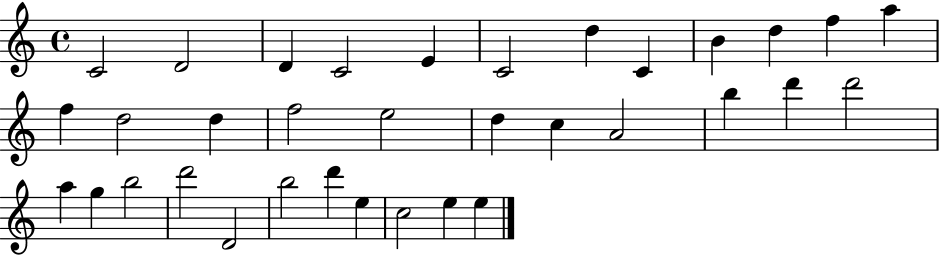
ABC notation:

X:1
T:
M:C
L:1/8
K:C
C4 D4 | D2 C4 E2 | C4 d2 C2 | B2 d2 f2 a2 |
f2 d4 d2 | f4 e4 | d2 c2 A4 | b2 d'2 d'4 |
a2 g2 b4 | d'4 D4 | b4 d'2 e2 | c4 e2 e2 |]